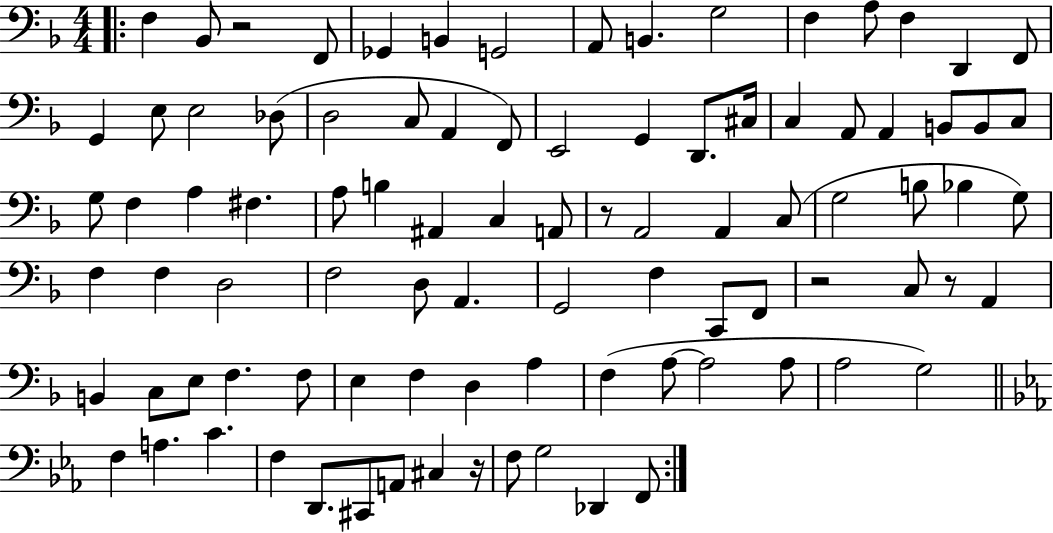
{
  \clef bass
  \numericTimeSignature
  \time 4/4
  \key f \major
  \repeat volta 2 { \bar ".|:" f4 bes,8 r2 f,8 | ges,4 b,4 g,2 | a,8 b,4. g2 | f4 a8 f4 d,4 f,8 | \break g,4 e8 e2 des8( | d2 c8 a,4 f,8) | e,2 g,4 d,8. cis16 | c4 a,8 a,4 b,8 b,8 c8 | \break g8 f4 a4 fis4. | a8 b4 ais,4 c4 a,8 | r8 a,2 a,4 c8( | g2 b8 bes4 g8) | \break f4 f4 d2 | f2 d8 a,4. | g,2 f4 c,8 f,8 | r2 c8 r8 a,4 | \break b,4 c8 e8 f4. f8 | e4 f4 d4 a4 | f4( a8~ a2 a8 | a2 g2) | \break \bar "||" \break \key ees \major f4 a4. c'4. | f4 d,8. cis,8 a,8 cis4 r16 | f8 g2 des,4 f,8 | }
}